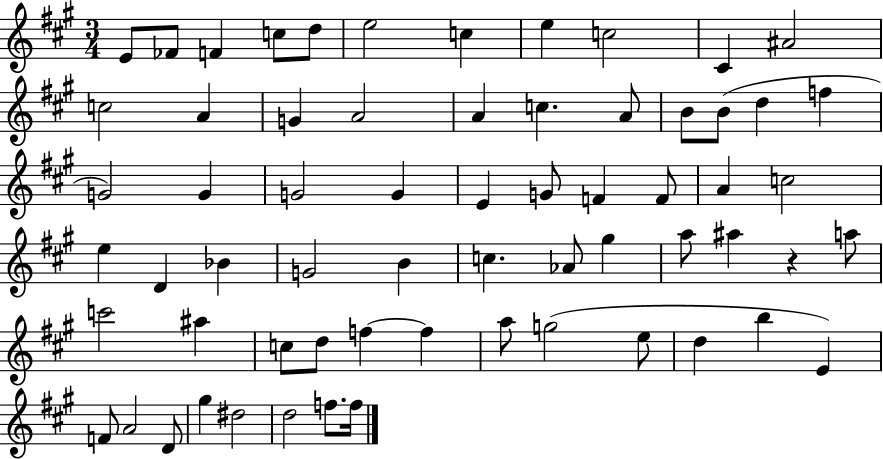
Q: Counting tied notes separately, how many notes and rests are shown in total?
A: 64